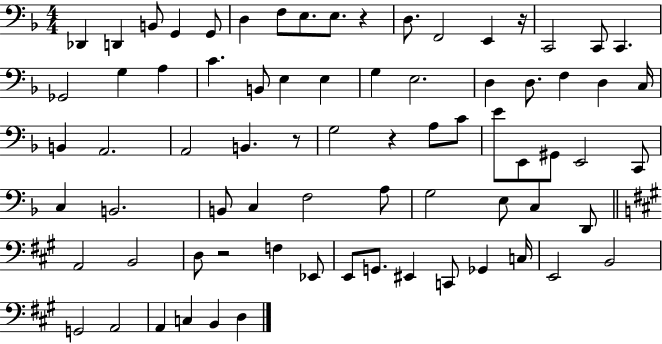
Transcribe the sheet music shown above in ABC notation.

X:1
T:
M:4/4
L:1/8
K:F clef=bass
_D,,2 =D,,2 =B,, G,,2 G,, | D,2 F, E,3/2 E,3/2 z2 | D,3/2 F,,4 E,,2 z/2 | C,,4 C,, C,,3 |
_G,,4 =G,2 A,2 | C3 =B,, E,2 E,2 | G,2 E,6 | D,2 D,3/2 F,2 D,2 C,/2 |
=B,,2 A,,6 | A,,4 =B,,3 z | G,4 z2 A, C | E E,, ^G,, E,,4 C,, |
C,2 =B,,6 | =B,, C,2 F,4 A, | G,4 E, C,2 D,, ||
K:A clef=bass
A,,4 B,,4 | D, z4 =F,2 _E,, | E,, =G,,3/2 ^E,,2 =C,, _G,,2 =C,/2 | E,,4 B,,4 |
=G,,4 A,,4 | A,,2 =C,2 B,,2 D,2 |]